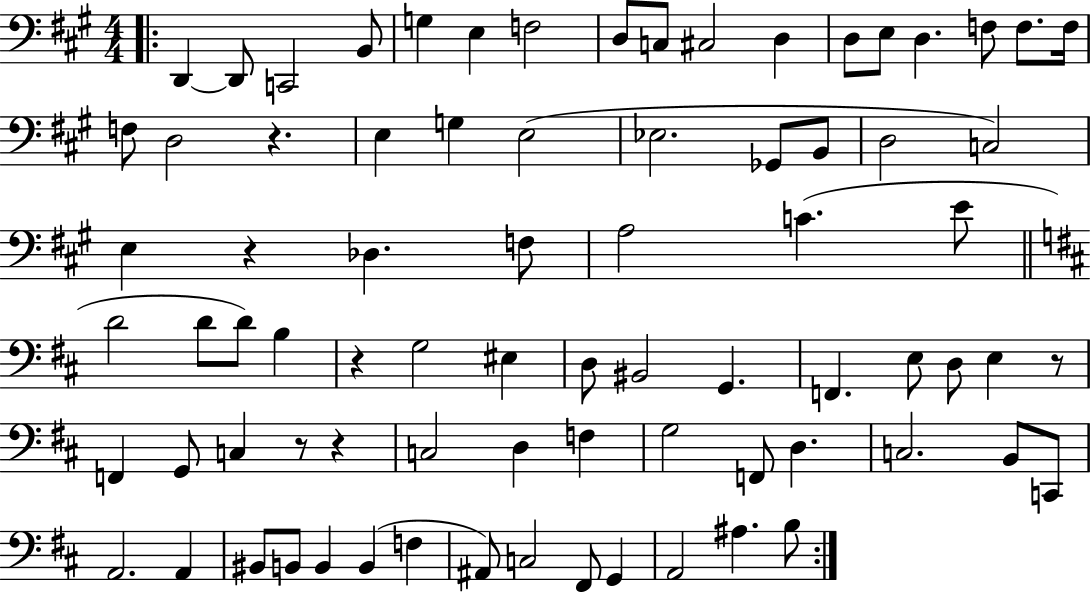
D2/q D2/e C2/h B2/e G3/q E3/q F3/h D3/e C3/e C#3/h D3/q D3/e E3/e D3/q. F3/e F3/e. F3/s F3/e D3/h R/q. E3/q G3/q E3/h Eb3/h. Gb2/e B2/e D3/h C3/h E3/q R/q Db3/q. F3/e A3/h C4/q. E4/e D4/h D4/e D4/e B3/q R/q G3/h E#3/q D3/e B#2/h G2/q. F2/q. E3/e D3/e E3/q R/e F2/q G2/e C3/q R/e R/q C3/h D3/q F3/q G3/h F2/e D3/q. C3/h. B2/e C2/e A2/h. A2/q B#2/e B2/e B2/q B2/q F3/q A#2/e C3/h F#2/e G2/q A2/h A#3/q. B3/e